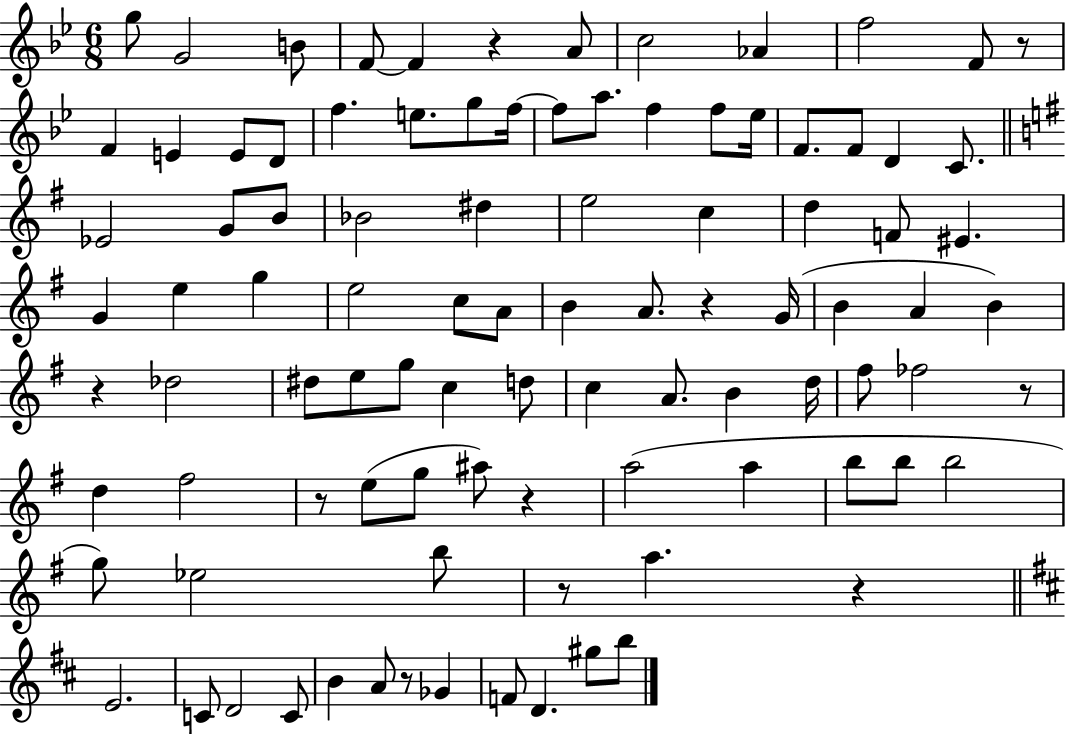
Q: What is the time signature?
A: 6/8